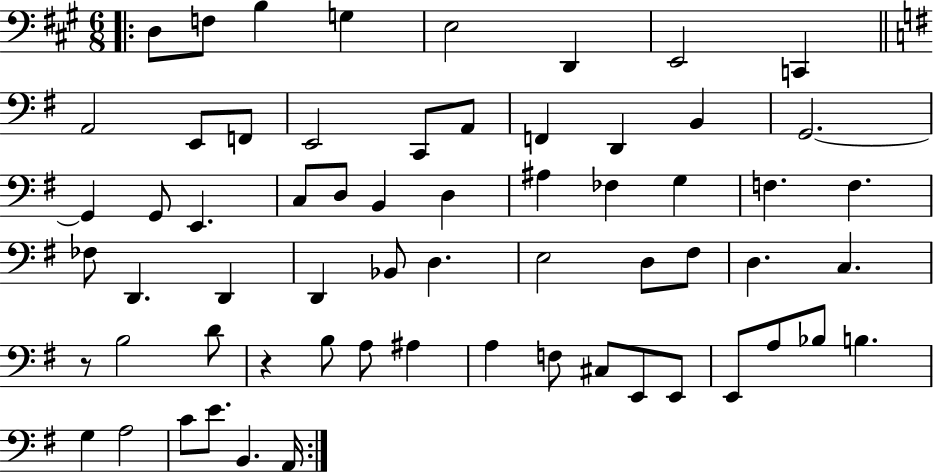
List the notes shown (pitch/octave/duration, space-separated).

D3/e F3/e B3/q G3/q E3/h D2/q E2/h C2/q A2/h E2/e F2/e E2/h C2/e A2/e F2/q D2/q B2/q G2/h. G2/q G2/e E2/q. C3/e D3/e B2/q D3/q A#3/q Fb3/q G3/q F3/q. F3/q. Fb3/e D2/q. D2/q D2/q Bb2/e D3/q. E3/h D3/e F#3/e D3/q. C3/q. R/e B3/h D4/e R/q B3/e A3/e A#3/q A3/q F3/e C#3/e E2/e E2/e E2/e A3/e Bb3/e B3/q. G3/q A3/h C4/e E4/e. B2/q. A2/s